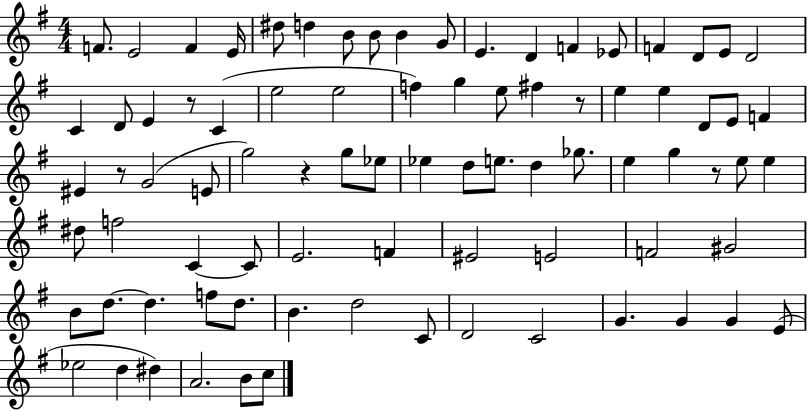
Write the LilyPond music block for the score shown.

{
  \clef treble
  \numericTimeSignature
  \time 4/4
  \key g \major
  f'8. e'2 f'4 e'16 | dis''8 d''4 b'8 b'8 b'4 g'8 | e'4. d'4 f'4 ees'8 | f'4 d'8 e'8 d'2 | \break c'4 d'8 e'4 r8 c'4( | e''2 e''2 | f''4) g''4 e''8 fis''4 r8 | e''4 e''4 d'8 e'8 f'4 | \break eis'4 r8 g'2( e'8 | g''2) r4 g''8 ees''8 | ees''4 d''8 e''8. d''4 ges''8. | e''4 g''4 r8 e''8 e''4 | \break dis''8 f''2 c'4~ c'8 | e'2. f'4 | eis'2 e'2 | f'2 gis'2 | \break b'8 d''8.~ d''4. f''8 d''8. | b'4. d''2 c'8 | d'2 c'2 | g'4. g'4 g'4 e'8( | \break ees''2 d''4 dis''4) | a'2. b'8 c''8 | \bar "|."
}